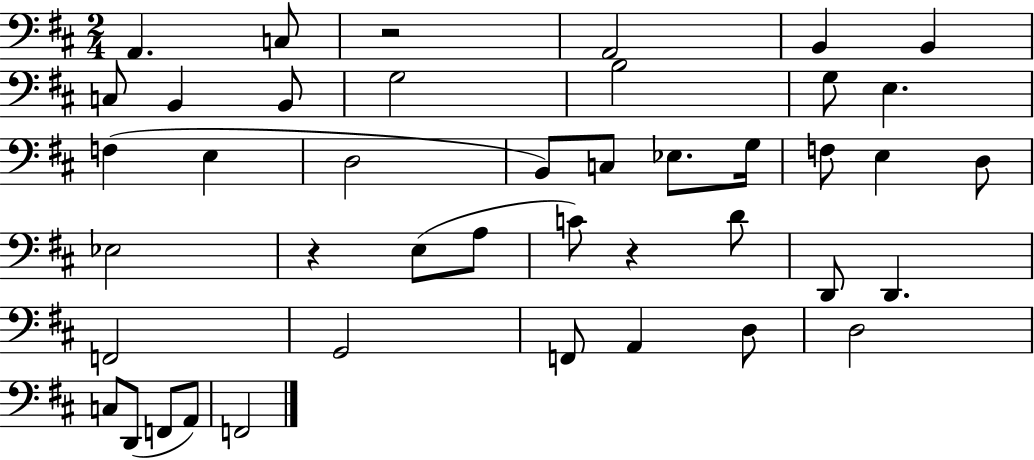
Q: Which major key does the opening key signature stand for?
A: D major